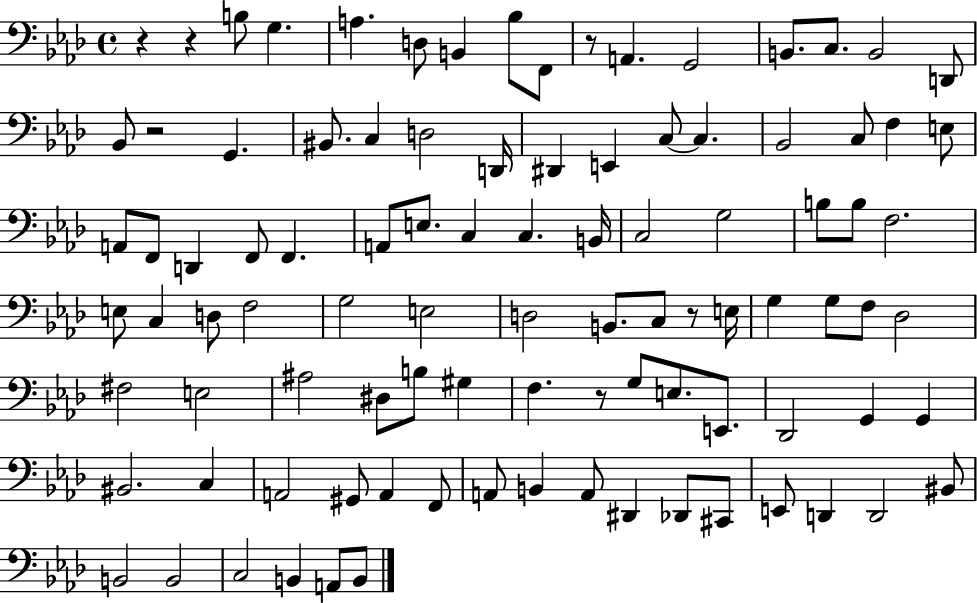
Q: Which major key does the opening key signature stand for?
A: Ab major